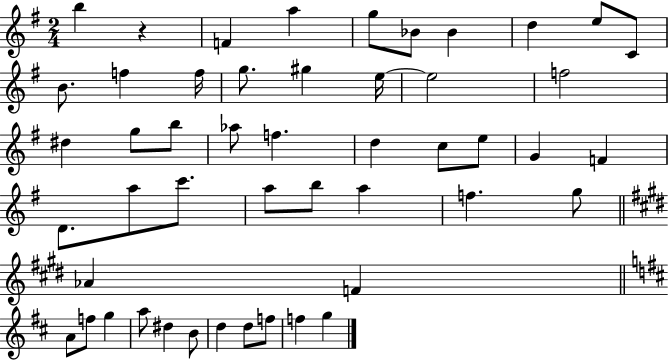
B5/q R/q F4/q A5/q G5/e Bb4/e Bb4/q D5/q E5/e C4/e B4/e. F5/q F5/s G5/e. G#5/q E5/s E5/h F5/h D#5/q G5/e B5/e Ab5/e F5/q. D5/q C5/e E5/e G4/q F4/q D4/e. A5/e C6/e. A5/e B5/e A5/q F5/q. G5/e Ab4/q F4/q A4/e F5/e G5/q A5/e D#5/q B4/e D5/q D5/e F5/e F5/q G5/q